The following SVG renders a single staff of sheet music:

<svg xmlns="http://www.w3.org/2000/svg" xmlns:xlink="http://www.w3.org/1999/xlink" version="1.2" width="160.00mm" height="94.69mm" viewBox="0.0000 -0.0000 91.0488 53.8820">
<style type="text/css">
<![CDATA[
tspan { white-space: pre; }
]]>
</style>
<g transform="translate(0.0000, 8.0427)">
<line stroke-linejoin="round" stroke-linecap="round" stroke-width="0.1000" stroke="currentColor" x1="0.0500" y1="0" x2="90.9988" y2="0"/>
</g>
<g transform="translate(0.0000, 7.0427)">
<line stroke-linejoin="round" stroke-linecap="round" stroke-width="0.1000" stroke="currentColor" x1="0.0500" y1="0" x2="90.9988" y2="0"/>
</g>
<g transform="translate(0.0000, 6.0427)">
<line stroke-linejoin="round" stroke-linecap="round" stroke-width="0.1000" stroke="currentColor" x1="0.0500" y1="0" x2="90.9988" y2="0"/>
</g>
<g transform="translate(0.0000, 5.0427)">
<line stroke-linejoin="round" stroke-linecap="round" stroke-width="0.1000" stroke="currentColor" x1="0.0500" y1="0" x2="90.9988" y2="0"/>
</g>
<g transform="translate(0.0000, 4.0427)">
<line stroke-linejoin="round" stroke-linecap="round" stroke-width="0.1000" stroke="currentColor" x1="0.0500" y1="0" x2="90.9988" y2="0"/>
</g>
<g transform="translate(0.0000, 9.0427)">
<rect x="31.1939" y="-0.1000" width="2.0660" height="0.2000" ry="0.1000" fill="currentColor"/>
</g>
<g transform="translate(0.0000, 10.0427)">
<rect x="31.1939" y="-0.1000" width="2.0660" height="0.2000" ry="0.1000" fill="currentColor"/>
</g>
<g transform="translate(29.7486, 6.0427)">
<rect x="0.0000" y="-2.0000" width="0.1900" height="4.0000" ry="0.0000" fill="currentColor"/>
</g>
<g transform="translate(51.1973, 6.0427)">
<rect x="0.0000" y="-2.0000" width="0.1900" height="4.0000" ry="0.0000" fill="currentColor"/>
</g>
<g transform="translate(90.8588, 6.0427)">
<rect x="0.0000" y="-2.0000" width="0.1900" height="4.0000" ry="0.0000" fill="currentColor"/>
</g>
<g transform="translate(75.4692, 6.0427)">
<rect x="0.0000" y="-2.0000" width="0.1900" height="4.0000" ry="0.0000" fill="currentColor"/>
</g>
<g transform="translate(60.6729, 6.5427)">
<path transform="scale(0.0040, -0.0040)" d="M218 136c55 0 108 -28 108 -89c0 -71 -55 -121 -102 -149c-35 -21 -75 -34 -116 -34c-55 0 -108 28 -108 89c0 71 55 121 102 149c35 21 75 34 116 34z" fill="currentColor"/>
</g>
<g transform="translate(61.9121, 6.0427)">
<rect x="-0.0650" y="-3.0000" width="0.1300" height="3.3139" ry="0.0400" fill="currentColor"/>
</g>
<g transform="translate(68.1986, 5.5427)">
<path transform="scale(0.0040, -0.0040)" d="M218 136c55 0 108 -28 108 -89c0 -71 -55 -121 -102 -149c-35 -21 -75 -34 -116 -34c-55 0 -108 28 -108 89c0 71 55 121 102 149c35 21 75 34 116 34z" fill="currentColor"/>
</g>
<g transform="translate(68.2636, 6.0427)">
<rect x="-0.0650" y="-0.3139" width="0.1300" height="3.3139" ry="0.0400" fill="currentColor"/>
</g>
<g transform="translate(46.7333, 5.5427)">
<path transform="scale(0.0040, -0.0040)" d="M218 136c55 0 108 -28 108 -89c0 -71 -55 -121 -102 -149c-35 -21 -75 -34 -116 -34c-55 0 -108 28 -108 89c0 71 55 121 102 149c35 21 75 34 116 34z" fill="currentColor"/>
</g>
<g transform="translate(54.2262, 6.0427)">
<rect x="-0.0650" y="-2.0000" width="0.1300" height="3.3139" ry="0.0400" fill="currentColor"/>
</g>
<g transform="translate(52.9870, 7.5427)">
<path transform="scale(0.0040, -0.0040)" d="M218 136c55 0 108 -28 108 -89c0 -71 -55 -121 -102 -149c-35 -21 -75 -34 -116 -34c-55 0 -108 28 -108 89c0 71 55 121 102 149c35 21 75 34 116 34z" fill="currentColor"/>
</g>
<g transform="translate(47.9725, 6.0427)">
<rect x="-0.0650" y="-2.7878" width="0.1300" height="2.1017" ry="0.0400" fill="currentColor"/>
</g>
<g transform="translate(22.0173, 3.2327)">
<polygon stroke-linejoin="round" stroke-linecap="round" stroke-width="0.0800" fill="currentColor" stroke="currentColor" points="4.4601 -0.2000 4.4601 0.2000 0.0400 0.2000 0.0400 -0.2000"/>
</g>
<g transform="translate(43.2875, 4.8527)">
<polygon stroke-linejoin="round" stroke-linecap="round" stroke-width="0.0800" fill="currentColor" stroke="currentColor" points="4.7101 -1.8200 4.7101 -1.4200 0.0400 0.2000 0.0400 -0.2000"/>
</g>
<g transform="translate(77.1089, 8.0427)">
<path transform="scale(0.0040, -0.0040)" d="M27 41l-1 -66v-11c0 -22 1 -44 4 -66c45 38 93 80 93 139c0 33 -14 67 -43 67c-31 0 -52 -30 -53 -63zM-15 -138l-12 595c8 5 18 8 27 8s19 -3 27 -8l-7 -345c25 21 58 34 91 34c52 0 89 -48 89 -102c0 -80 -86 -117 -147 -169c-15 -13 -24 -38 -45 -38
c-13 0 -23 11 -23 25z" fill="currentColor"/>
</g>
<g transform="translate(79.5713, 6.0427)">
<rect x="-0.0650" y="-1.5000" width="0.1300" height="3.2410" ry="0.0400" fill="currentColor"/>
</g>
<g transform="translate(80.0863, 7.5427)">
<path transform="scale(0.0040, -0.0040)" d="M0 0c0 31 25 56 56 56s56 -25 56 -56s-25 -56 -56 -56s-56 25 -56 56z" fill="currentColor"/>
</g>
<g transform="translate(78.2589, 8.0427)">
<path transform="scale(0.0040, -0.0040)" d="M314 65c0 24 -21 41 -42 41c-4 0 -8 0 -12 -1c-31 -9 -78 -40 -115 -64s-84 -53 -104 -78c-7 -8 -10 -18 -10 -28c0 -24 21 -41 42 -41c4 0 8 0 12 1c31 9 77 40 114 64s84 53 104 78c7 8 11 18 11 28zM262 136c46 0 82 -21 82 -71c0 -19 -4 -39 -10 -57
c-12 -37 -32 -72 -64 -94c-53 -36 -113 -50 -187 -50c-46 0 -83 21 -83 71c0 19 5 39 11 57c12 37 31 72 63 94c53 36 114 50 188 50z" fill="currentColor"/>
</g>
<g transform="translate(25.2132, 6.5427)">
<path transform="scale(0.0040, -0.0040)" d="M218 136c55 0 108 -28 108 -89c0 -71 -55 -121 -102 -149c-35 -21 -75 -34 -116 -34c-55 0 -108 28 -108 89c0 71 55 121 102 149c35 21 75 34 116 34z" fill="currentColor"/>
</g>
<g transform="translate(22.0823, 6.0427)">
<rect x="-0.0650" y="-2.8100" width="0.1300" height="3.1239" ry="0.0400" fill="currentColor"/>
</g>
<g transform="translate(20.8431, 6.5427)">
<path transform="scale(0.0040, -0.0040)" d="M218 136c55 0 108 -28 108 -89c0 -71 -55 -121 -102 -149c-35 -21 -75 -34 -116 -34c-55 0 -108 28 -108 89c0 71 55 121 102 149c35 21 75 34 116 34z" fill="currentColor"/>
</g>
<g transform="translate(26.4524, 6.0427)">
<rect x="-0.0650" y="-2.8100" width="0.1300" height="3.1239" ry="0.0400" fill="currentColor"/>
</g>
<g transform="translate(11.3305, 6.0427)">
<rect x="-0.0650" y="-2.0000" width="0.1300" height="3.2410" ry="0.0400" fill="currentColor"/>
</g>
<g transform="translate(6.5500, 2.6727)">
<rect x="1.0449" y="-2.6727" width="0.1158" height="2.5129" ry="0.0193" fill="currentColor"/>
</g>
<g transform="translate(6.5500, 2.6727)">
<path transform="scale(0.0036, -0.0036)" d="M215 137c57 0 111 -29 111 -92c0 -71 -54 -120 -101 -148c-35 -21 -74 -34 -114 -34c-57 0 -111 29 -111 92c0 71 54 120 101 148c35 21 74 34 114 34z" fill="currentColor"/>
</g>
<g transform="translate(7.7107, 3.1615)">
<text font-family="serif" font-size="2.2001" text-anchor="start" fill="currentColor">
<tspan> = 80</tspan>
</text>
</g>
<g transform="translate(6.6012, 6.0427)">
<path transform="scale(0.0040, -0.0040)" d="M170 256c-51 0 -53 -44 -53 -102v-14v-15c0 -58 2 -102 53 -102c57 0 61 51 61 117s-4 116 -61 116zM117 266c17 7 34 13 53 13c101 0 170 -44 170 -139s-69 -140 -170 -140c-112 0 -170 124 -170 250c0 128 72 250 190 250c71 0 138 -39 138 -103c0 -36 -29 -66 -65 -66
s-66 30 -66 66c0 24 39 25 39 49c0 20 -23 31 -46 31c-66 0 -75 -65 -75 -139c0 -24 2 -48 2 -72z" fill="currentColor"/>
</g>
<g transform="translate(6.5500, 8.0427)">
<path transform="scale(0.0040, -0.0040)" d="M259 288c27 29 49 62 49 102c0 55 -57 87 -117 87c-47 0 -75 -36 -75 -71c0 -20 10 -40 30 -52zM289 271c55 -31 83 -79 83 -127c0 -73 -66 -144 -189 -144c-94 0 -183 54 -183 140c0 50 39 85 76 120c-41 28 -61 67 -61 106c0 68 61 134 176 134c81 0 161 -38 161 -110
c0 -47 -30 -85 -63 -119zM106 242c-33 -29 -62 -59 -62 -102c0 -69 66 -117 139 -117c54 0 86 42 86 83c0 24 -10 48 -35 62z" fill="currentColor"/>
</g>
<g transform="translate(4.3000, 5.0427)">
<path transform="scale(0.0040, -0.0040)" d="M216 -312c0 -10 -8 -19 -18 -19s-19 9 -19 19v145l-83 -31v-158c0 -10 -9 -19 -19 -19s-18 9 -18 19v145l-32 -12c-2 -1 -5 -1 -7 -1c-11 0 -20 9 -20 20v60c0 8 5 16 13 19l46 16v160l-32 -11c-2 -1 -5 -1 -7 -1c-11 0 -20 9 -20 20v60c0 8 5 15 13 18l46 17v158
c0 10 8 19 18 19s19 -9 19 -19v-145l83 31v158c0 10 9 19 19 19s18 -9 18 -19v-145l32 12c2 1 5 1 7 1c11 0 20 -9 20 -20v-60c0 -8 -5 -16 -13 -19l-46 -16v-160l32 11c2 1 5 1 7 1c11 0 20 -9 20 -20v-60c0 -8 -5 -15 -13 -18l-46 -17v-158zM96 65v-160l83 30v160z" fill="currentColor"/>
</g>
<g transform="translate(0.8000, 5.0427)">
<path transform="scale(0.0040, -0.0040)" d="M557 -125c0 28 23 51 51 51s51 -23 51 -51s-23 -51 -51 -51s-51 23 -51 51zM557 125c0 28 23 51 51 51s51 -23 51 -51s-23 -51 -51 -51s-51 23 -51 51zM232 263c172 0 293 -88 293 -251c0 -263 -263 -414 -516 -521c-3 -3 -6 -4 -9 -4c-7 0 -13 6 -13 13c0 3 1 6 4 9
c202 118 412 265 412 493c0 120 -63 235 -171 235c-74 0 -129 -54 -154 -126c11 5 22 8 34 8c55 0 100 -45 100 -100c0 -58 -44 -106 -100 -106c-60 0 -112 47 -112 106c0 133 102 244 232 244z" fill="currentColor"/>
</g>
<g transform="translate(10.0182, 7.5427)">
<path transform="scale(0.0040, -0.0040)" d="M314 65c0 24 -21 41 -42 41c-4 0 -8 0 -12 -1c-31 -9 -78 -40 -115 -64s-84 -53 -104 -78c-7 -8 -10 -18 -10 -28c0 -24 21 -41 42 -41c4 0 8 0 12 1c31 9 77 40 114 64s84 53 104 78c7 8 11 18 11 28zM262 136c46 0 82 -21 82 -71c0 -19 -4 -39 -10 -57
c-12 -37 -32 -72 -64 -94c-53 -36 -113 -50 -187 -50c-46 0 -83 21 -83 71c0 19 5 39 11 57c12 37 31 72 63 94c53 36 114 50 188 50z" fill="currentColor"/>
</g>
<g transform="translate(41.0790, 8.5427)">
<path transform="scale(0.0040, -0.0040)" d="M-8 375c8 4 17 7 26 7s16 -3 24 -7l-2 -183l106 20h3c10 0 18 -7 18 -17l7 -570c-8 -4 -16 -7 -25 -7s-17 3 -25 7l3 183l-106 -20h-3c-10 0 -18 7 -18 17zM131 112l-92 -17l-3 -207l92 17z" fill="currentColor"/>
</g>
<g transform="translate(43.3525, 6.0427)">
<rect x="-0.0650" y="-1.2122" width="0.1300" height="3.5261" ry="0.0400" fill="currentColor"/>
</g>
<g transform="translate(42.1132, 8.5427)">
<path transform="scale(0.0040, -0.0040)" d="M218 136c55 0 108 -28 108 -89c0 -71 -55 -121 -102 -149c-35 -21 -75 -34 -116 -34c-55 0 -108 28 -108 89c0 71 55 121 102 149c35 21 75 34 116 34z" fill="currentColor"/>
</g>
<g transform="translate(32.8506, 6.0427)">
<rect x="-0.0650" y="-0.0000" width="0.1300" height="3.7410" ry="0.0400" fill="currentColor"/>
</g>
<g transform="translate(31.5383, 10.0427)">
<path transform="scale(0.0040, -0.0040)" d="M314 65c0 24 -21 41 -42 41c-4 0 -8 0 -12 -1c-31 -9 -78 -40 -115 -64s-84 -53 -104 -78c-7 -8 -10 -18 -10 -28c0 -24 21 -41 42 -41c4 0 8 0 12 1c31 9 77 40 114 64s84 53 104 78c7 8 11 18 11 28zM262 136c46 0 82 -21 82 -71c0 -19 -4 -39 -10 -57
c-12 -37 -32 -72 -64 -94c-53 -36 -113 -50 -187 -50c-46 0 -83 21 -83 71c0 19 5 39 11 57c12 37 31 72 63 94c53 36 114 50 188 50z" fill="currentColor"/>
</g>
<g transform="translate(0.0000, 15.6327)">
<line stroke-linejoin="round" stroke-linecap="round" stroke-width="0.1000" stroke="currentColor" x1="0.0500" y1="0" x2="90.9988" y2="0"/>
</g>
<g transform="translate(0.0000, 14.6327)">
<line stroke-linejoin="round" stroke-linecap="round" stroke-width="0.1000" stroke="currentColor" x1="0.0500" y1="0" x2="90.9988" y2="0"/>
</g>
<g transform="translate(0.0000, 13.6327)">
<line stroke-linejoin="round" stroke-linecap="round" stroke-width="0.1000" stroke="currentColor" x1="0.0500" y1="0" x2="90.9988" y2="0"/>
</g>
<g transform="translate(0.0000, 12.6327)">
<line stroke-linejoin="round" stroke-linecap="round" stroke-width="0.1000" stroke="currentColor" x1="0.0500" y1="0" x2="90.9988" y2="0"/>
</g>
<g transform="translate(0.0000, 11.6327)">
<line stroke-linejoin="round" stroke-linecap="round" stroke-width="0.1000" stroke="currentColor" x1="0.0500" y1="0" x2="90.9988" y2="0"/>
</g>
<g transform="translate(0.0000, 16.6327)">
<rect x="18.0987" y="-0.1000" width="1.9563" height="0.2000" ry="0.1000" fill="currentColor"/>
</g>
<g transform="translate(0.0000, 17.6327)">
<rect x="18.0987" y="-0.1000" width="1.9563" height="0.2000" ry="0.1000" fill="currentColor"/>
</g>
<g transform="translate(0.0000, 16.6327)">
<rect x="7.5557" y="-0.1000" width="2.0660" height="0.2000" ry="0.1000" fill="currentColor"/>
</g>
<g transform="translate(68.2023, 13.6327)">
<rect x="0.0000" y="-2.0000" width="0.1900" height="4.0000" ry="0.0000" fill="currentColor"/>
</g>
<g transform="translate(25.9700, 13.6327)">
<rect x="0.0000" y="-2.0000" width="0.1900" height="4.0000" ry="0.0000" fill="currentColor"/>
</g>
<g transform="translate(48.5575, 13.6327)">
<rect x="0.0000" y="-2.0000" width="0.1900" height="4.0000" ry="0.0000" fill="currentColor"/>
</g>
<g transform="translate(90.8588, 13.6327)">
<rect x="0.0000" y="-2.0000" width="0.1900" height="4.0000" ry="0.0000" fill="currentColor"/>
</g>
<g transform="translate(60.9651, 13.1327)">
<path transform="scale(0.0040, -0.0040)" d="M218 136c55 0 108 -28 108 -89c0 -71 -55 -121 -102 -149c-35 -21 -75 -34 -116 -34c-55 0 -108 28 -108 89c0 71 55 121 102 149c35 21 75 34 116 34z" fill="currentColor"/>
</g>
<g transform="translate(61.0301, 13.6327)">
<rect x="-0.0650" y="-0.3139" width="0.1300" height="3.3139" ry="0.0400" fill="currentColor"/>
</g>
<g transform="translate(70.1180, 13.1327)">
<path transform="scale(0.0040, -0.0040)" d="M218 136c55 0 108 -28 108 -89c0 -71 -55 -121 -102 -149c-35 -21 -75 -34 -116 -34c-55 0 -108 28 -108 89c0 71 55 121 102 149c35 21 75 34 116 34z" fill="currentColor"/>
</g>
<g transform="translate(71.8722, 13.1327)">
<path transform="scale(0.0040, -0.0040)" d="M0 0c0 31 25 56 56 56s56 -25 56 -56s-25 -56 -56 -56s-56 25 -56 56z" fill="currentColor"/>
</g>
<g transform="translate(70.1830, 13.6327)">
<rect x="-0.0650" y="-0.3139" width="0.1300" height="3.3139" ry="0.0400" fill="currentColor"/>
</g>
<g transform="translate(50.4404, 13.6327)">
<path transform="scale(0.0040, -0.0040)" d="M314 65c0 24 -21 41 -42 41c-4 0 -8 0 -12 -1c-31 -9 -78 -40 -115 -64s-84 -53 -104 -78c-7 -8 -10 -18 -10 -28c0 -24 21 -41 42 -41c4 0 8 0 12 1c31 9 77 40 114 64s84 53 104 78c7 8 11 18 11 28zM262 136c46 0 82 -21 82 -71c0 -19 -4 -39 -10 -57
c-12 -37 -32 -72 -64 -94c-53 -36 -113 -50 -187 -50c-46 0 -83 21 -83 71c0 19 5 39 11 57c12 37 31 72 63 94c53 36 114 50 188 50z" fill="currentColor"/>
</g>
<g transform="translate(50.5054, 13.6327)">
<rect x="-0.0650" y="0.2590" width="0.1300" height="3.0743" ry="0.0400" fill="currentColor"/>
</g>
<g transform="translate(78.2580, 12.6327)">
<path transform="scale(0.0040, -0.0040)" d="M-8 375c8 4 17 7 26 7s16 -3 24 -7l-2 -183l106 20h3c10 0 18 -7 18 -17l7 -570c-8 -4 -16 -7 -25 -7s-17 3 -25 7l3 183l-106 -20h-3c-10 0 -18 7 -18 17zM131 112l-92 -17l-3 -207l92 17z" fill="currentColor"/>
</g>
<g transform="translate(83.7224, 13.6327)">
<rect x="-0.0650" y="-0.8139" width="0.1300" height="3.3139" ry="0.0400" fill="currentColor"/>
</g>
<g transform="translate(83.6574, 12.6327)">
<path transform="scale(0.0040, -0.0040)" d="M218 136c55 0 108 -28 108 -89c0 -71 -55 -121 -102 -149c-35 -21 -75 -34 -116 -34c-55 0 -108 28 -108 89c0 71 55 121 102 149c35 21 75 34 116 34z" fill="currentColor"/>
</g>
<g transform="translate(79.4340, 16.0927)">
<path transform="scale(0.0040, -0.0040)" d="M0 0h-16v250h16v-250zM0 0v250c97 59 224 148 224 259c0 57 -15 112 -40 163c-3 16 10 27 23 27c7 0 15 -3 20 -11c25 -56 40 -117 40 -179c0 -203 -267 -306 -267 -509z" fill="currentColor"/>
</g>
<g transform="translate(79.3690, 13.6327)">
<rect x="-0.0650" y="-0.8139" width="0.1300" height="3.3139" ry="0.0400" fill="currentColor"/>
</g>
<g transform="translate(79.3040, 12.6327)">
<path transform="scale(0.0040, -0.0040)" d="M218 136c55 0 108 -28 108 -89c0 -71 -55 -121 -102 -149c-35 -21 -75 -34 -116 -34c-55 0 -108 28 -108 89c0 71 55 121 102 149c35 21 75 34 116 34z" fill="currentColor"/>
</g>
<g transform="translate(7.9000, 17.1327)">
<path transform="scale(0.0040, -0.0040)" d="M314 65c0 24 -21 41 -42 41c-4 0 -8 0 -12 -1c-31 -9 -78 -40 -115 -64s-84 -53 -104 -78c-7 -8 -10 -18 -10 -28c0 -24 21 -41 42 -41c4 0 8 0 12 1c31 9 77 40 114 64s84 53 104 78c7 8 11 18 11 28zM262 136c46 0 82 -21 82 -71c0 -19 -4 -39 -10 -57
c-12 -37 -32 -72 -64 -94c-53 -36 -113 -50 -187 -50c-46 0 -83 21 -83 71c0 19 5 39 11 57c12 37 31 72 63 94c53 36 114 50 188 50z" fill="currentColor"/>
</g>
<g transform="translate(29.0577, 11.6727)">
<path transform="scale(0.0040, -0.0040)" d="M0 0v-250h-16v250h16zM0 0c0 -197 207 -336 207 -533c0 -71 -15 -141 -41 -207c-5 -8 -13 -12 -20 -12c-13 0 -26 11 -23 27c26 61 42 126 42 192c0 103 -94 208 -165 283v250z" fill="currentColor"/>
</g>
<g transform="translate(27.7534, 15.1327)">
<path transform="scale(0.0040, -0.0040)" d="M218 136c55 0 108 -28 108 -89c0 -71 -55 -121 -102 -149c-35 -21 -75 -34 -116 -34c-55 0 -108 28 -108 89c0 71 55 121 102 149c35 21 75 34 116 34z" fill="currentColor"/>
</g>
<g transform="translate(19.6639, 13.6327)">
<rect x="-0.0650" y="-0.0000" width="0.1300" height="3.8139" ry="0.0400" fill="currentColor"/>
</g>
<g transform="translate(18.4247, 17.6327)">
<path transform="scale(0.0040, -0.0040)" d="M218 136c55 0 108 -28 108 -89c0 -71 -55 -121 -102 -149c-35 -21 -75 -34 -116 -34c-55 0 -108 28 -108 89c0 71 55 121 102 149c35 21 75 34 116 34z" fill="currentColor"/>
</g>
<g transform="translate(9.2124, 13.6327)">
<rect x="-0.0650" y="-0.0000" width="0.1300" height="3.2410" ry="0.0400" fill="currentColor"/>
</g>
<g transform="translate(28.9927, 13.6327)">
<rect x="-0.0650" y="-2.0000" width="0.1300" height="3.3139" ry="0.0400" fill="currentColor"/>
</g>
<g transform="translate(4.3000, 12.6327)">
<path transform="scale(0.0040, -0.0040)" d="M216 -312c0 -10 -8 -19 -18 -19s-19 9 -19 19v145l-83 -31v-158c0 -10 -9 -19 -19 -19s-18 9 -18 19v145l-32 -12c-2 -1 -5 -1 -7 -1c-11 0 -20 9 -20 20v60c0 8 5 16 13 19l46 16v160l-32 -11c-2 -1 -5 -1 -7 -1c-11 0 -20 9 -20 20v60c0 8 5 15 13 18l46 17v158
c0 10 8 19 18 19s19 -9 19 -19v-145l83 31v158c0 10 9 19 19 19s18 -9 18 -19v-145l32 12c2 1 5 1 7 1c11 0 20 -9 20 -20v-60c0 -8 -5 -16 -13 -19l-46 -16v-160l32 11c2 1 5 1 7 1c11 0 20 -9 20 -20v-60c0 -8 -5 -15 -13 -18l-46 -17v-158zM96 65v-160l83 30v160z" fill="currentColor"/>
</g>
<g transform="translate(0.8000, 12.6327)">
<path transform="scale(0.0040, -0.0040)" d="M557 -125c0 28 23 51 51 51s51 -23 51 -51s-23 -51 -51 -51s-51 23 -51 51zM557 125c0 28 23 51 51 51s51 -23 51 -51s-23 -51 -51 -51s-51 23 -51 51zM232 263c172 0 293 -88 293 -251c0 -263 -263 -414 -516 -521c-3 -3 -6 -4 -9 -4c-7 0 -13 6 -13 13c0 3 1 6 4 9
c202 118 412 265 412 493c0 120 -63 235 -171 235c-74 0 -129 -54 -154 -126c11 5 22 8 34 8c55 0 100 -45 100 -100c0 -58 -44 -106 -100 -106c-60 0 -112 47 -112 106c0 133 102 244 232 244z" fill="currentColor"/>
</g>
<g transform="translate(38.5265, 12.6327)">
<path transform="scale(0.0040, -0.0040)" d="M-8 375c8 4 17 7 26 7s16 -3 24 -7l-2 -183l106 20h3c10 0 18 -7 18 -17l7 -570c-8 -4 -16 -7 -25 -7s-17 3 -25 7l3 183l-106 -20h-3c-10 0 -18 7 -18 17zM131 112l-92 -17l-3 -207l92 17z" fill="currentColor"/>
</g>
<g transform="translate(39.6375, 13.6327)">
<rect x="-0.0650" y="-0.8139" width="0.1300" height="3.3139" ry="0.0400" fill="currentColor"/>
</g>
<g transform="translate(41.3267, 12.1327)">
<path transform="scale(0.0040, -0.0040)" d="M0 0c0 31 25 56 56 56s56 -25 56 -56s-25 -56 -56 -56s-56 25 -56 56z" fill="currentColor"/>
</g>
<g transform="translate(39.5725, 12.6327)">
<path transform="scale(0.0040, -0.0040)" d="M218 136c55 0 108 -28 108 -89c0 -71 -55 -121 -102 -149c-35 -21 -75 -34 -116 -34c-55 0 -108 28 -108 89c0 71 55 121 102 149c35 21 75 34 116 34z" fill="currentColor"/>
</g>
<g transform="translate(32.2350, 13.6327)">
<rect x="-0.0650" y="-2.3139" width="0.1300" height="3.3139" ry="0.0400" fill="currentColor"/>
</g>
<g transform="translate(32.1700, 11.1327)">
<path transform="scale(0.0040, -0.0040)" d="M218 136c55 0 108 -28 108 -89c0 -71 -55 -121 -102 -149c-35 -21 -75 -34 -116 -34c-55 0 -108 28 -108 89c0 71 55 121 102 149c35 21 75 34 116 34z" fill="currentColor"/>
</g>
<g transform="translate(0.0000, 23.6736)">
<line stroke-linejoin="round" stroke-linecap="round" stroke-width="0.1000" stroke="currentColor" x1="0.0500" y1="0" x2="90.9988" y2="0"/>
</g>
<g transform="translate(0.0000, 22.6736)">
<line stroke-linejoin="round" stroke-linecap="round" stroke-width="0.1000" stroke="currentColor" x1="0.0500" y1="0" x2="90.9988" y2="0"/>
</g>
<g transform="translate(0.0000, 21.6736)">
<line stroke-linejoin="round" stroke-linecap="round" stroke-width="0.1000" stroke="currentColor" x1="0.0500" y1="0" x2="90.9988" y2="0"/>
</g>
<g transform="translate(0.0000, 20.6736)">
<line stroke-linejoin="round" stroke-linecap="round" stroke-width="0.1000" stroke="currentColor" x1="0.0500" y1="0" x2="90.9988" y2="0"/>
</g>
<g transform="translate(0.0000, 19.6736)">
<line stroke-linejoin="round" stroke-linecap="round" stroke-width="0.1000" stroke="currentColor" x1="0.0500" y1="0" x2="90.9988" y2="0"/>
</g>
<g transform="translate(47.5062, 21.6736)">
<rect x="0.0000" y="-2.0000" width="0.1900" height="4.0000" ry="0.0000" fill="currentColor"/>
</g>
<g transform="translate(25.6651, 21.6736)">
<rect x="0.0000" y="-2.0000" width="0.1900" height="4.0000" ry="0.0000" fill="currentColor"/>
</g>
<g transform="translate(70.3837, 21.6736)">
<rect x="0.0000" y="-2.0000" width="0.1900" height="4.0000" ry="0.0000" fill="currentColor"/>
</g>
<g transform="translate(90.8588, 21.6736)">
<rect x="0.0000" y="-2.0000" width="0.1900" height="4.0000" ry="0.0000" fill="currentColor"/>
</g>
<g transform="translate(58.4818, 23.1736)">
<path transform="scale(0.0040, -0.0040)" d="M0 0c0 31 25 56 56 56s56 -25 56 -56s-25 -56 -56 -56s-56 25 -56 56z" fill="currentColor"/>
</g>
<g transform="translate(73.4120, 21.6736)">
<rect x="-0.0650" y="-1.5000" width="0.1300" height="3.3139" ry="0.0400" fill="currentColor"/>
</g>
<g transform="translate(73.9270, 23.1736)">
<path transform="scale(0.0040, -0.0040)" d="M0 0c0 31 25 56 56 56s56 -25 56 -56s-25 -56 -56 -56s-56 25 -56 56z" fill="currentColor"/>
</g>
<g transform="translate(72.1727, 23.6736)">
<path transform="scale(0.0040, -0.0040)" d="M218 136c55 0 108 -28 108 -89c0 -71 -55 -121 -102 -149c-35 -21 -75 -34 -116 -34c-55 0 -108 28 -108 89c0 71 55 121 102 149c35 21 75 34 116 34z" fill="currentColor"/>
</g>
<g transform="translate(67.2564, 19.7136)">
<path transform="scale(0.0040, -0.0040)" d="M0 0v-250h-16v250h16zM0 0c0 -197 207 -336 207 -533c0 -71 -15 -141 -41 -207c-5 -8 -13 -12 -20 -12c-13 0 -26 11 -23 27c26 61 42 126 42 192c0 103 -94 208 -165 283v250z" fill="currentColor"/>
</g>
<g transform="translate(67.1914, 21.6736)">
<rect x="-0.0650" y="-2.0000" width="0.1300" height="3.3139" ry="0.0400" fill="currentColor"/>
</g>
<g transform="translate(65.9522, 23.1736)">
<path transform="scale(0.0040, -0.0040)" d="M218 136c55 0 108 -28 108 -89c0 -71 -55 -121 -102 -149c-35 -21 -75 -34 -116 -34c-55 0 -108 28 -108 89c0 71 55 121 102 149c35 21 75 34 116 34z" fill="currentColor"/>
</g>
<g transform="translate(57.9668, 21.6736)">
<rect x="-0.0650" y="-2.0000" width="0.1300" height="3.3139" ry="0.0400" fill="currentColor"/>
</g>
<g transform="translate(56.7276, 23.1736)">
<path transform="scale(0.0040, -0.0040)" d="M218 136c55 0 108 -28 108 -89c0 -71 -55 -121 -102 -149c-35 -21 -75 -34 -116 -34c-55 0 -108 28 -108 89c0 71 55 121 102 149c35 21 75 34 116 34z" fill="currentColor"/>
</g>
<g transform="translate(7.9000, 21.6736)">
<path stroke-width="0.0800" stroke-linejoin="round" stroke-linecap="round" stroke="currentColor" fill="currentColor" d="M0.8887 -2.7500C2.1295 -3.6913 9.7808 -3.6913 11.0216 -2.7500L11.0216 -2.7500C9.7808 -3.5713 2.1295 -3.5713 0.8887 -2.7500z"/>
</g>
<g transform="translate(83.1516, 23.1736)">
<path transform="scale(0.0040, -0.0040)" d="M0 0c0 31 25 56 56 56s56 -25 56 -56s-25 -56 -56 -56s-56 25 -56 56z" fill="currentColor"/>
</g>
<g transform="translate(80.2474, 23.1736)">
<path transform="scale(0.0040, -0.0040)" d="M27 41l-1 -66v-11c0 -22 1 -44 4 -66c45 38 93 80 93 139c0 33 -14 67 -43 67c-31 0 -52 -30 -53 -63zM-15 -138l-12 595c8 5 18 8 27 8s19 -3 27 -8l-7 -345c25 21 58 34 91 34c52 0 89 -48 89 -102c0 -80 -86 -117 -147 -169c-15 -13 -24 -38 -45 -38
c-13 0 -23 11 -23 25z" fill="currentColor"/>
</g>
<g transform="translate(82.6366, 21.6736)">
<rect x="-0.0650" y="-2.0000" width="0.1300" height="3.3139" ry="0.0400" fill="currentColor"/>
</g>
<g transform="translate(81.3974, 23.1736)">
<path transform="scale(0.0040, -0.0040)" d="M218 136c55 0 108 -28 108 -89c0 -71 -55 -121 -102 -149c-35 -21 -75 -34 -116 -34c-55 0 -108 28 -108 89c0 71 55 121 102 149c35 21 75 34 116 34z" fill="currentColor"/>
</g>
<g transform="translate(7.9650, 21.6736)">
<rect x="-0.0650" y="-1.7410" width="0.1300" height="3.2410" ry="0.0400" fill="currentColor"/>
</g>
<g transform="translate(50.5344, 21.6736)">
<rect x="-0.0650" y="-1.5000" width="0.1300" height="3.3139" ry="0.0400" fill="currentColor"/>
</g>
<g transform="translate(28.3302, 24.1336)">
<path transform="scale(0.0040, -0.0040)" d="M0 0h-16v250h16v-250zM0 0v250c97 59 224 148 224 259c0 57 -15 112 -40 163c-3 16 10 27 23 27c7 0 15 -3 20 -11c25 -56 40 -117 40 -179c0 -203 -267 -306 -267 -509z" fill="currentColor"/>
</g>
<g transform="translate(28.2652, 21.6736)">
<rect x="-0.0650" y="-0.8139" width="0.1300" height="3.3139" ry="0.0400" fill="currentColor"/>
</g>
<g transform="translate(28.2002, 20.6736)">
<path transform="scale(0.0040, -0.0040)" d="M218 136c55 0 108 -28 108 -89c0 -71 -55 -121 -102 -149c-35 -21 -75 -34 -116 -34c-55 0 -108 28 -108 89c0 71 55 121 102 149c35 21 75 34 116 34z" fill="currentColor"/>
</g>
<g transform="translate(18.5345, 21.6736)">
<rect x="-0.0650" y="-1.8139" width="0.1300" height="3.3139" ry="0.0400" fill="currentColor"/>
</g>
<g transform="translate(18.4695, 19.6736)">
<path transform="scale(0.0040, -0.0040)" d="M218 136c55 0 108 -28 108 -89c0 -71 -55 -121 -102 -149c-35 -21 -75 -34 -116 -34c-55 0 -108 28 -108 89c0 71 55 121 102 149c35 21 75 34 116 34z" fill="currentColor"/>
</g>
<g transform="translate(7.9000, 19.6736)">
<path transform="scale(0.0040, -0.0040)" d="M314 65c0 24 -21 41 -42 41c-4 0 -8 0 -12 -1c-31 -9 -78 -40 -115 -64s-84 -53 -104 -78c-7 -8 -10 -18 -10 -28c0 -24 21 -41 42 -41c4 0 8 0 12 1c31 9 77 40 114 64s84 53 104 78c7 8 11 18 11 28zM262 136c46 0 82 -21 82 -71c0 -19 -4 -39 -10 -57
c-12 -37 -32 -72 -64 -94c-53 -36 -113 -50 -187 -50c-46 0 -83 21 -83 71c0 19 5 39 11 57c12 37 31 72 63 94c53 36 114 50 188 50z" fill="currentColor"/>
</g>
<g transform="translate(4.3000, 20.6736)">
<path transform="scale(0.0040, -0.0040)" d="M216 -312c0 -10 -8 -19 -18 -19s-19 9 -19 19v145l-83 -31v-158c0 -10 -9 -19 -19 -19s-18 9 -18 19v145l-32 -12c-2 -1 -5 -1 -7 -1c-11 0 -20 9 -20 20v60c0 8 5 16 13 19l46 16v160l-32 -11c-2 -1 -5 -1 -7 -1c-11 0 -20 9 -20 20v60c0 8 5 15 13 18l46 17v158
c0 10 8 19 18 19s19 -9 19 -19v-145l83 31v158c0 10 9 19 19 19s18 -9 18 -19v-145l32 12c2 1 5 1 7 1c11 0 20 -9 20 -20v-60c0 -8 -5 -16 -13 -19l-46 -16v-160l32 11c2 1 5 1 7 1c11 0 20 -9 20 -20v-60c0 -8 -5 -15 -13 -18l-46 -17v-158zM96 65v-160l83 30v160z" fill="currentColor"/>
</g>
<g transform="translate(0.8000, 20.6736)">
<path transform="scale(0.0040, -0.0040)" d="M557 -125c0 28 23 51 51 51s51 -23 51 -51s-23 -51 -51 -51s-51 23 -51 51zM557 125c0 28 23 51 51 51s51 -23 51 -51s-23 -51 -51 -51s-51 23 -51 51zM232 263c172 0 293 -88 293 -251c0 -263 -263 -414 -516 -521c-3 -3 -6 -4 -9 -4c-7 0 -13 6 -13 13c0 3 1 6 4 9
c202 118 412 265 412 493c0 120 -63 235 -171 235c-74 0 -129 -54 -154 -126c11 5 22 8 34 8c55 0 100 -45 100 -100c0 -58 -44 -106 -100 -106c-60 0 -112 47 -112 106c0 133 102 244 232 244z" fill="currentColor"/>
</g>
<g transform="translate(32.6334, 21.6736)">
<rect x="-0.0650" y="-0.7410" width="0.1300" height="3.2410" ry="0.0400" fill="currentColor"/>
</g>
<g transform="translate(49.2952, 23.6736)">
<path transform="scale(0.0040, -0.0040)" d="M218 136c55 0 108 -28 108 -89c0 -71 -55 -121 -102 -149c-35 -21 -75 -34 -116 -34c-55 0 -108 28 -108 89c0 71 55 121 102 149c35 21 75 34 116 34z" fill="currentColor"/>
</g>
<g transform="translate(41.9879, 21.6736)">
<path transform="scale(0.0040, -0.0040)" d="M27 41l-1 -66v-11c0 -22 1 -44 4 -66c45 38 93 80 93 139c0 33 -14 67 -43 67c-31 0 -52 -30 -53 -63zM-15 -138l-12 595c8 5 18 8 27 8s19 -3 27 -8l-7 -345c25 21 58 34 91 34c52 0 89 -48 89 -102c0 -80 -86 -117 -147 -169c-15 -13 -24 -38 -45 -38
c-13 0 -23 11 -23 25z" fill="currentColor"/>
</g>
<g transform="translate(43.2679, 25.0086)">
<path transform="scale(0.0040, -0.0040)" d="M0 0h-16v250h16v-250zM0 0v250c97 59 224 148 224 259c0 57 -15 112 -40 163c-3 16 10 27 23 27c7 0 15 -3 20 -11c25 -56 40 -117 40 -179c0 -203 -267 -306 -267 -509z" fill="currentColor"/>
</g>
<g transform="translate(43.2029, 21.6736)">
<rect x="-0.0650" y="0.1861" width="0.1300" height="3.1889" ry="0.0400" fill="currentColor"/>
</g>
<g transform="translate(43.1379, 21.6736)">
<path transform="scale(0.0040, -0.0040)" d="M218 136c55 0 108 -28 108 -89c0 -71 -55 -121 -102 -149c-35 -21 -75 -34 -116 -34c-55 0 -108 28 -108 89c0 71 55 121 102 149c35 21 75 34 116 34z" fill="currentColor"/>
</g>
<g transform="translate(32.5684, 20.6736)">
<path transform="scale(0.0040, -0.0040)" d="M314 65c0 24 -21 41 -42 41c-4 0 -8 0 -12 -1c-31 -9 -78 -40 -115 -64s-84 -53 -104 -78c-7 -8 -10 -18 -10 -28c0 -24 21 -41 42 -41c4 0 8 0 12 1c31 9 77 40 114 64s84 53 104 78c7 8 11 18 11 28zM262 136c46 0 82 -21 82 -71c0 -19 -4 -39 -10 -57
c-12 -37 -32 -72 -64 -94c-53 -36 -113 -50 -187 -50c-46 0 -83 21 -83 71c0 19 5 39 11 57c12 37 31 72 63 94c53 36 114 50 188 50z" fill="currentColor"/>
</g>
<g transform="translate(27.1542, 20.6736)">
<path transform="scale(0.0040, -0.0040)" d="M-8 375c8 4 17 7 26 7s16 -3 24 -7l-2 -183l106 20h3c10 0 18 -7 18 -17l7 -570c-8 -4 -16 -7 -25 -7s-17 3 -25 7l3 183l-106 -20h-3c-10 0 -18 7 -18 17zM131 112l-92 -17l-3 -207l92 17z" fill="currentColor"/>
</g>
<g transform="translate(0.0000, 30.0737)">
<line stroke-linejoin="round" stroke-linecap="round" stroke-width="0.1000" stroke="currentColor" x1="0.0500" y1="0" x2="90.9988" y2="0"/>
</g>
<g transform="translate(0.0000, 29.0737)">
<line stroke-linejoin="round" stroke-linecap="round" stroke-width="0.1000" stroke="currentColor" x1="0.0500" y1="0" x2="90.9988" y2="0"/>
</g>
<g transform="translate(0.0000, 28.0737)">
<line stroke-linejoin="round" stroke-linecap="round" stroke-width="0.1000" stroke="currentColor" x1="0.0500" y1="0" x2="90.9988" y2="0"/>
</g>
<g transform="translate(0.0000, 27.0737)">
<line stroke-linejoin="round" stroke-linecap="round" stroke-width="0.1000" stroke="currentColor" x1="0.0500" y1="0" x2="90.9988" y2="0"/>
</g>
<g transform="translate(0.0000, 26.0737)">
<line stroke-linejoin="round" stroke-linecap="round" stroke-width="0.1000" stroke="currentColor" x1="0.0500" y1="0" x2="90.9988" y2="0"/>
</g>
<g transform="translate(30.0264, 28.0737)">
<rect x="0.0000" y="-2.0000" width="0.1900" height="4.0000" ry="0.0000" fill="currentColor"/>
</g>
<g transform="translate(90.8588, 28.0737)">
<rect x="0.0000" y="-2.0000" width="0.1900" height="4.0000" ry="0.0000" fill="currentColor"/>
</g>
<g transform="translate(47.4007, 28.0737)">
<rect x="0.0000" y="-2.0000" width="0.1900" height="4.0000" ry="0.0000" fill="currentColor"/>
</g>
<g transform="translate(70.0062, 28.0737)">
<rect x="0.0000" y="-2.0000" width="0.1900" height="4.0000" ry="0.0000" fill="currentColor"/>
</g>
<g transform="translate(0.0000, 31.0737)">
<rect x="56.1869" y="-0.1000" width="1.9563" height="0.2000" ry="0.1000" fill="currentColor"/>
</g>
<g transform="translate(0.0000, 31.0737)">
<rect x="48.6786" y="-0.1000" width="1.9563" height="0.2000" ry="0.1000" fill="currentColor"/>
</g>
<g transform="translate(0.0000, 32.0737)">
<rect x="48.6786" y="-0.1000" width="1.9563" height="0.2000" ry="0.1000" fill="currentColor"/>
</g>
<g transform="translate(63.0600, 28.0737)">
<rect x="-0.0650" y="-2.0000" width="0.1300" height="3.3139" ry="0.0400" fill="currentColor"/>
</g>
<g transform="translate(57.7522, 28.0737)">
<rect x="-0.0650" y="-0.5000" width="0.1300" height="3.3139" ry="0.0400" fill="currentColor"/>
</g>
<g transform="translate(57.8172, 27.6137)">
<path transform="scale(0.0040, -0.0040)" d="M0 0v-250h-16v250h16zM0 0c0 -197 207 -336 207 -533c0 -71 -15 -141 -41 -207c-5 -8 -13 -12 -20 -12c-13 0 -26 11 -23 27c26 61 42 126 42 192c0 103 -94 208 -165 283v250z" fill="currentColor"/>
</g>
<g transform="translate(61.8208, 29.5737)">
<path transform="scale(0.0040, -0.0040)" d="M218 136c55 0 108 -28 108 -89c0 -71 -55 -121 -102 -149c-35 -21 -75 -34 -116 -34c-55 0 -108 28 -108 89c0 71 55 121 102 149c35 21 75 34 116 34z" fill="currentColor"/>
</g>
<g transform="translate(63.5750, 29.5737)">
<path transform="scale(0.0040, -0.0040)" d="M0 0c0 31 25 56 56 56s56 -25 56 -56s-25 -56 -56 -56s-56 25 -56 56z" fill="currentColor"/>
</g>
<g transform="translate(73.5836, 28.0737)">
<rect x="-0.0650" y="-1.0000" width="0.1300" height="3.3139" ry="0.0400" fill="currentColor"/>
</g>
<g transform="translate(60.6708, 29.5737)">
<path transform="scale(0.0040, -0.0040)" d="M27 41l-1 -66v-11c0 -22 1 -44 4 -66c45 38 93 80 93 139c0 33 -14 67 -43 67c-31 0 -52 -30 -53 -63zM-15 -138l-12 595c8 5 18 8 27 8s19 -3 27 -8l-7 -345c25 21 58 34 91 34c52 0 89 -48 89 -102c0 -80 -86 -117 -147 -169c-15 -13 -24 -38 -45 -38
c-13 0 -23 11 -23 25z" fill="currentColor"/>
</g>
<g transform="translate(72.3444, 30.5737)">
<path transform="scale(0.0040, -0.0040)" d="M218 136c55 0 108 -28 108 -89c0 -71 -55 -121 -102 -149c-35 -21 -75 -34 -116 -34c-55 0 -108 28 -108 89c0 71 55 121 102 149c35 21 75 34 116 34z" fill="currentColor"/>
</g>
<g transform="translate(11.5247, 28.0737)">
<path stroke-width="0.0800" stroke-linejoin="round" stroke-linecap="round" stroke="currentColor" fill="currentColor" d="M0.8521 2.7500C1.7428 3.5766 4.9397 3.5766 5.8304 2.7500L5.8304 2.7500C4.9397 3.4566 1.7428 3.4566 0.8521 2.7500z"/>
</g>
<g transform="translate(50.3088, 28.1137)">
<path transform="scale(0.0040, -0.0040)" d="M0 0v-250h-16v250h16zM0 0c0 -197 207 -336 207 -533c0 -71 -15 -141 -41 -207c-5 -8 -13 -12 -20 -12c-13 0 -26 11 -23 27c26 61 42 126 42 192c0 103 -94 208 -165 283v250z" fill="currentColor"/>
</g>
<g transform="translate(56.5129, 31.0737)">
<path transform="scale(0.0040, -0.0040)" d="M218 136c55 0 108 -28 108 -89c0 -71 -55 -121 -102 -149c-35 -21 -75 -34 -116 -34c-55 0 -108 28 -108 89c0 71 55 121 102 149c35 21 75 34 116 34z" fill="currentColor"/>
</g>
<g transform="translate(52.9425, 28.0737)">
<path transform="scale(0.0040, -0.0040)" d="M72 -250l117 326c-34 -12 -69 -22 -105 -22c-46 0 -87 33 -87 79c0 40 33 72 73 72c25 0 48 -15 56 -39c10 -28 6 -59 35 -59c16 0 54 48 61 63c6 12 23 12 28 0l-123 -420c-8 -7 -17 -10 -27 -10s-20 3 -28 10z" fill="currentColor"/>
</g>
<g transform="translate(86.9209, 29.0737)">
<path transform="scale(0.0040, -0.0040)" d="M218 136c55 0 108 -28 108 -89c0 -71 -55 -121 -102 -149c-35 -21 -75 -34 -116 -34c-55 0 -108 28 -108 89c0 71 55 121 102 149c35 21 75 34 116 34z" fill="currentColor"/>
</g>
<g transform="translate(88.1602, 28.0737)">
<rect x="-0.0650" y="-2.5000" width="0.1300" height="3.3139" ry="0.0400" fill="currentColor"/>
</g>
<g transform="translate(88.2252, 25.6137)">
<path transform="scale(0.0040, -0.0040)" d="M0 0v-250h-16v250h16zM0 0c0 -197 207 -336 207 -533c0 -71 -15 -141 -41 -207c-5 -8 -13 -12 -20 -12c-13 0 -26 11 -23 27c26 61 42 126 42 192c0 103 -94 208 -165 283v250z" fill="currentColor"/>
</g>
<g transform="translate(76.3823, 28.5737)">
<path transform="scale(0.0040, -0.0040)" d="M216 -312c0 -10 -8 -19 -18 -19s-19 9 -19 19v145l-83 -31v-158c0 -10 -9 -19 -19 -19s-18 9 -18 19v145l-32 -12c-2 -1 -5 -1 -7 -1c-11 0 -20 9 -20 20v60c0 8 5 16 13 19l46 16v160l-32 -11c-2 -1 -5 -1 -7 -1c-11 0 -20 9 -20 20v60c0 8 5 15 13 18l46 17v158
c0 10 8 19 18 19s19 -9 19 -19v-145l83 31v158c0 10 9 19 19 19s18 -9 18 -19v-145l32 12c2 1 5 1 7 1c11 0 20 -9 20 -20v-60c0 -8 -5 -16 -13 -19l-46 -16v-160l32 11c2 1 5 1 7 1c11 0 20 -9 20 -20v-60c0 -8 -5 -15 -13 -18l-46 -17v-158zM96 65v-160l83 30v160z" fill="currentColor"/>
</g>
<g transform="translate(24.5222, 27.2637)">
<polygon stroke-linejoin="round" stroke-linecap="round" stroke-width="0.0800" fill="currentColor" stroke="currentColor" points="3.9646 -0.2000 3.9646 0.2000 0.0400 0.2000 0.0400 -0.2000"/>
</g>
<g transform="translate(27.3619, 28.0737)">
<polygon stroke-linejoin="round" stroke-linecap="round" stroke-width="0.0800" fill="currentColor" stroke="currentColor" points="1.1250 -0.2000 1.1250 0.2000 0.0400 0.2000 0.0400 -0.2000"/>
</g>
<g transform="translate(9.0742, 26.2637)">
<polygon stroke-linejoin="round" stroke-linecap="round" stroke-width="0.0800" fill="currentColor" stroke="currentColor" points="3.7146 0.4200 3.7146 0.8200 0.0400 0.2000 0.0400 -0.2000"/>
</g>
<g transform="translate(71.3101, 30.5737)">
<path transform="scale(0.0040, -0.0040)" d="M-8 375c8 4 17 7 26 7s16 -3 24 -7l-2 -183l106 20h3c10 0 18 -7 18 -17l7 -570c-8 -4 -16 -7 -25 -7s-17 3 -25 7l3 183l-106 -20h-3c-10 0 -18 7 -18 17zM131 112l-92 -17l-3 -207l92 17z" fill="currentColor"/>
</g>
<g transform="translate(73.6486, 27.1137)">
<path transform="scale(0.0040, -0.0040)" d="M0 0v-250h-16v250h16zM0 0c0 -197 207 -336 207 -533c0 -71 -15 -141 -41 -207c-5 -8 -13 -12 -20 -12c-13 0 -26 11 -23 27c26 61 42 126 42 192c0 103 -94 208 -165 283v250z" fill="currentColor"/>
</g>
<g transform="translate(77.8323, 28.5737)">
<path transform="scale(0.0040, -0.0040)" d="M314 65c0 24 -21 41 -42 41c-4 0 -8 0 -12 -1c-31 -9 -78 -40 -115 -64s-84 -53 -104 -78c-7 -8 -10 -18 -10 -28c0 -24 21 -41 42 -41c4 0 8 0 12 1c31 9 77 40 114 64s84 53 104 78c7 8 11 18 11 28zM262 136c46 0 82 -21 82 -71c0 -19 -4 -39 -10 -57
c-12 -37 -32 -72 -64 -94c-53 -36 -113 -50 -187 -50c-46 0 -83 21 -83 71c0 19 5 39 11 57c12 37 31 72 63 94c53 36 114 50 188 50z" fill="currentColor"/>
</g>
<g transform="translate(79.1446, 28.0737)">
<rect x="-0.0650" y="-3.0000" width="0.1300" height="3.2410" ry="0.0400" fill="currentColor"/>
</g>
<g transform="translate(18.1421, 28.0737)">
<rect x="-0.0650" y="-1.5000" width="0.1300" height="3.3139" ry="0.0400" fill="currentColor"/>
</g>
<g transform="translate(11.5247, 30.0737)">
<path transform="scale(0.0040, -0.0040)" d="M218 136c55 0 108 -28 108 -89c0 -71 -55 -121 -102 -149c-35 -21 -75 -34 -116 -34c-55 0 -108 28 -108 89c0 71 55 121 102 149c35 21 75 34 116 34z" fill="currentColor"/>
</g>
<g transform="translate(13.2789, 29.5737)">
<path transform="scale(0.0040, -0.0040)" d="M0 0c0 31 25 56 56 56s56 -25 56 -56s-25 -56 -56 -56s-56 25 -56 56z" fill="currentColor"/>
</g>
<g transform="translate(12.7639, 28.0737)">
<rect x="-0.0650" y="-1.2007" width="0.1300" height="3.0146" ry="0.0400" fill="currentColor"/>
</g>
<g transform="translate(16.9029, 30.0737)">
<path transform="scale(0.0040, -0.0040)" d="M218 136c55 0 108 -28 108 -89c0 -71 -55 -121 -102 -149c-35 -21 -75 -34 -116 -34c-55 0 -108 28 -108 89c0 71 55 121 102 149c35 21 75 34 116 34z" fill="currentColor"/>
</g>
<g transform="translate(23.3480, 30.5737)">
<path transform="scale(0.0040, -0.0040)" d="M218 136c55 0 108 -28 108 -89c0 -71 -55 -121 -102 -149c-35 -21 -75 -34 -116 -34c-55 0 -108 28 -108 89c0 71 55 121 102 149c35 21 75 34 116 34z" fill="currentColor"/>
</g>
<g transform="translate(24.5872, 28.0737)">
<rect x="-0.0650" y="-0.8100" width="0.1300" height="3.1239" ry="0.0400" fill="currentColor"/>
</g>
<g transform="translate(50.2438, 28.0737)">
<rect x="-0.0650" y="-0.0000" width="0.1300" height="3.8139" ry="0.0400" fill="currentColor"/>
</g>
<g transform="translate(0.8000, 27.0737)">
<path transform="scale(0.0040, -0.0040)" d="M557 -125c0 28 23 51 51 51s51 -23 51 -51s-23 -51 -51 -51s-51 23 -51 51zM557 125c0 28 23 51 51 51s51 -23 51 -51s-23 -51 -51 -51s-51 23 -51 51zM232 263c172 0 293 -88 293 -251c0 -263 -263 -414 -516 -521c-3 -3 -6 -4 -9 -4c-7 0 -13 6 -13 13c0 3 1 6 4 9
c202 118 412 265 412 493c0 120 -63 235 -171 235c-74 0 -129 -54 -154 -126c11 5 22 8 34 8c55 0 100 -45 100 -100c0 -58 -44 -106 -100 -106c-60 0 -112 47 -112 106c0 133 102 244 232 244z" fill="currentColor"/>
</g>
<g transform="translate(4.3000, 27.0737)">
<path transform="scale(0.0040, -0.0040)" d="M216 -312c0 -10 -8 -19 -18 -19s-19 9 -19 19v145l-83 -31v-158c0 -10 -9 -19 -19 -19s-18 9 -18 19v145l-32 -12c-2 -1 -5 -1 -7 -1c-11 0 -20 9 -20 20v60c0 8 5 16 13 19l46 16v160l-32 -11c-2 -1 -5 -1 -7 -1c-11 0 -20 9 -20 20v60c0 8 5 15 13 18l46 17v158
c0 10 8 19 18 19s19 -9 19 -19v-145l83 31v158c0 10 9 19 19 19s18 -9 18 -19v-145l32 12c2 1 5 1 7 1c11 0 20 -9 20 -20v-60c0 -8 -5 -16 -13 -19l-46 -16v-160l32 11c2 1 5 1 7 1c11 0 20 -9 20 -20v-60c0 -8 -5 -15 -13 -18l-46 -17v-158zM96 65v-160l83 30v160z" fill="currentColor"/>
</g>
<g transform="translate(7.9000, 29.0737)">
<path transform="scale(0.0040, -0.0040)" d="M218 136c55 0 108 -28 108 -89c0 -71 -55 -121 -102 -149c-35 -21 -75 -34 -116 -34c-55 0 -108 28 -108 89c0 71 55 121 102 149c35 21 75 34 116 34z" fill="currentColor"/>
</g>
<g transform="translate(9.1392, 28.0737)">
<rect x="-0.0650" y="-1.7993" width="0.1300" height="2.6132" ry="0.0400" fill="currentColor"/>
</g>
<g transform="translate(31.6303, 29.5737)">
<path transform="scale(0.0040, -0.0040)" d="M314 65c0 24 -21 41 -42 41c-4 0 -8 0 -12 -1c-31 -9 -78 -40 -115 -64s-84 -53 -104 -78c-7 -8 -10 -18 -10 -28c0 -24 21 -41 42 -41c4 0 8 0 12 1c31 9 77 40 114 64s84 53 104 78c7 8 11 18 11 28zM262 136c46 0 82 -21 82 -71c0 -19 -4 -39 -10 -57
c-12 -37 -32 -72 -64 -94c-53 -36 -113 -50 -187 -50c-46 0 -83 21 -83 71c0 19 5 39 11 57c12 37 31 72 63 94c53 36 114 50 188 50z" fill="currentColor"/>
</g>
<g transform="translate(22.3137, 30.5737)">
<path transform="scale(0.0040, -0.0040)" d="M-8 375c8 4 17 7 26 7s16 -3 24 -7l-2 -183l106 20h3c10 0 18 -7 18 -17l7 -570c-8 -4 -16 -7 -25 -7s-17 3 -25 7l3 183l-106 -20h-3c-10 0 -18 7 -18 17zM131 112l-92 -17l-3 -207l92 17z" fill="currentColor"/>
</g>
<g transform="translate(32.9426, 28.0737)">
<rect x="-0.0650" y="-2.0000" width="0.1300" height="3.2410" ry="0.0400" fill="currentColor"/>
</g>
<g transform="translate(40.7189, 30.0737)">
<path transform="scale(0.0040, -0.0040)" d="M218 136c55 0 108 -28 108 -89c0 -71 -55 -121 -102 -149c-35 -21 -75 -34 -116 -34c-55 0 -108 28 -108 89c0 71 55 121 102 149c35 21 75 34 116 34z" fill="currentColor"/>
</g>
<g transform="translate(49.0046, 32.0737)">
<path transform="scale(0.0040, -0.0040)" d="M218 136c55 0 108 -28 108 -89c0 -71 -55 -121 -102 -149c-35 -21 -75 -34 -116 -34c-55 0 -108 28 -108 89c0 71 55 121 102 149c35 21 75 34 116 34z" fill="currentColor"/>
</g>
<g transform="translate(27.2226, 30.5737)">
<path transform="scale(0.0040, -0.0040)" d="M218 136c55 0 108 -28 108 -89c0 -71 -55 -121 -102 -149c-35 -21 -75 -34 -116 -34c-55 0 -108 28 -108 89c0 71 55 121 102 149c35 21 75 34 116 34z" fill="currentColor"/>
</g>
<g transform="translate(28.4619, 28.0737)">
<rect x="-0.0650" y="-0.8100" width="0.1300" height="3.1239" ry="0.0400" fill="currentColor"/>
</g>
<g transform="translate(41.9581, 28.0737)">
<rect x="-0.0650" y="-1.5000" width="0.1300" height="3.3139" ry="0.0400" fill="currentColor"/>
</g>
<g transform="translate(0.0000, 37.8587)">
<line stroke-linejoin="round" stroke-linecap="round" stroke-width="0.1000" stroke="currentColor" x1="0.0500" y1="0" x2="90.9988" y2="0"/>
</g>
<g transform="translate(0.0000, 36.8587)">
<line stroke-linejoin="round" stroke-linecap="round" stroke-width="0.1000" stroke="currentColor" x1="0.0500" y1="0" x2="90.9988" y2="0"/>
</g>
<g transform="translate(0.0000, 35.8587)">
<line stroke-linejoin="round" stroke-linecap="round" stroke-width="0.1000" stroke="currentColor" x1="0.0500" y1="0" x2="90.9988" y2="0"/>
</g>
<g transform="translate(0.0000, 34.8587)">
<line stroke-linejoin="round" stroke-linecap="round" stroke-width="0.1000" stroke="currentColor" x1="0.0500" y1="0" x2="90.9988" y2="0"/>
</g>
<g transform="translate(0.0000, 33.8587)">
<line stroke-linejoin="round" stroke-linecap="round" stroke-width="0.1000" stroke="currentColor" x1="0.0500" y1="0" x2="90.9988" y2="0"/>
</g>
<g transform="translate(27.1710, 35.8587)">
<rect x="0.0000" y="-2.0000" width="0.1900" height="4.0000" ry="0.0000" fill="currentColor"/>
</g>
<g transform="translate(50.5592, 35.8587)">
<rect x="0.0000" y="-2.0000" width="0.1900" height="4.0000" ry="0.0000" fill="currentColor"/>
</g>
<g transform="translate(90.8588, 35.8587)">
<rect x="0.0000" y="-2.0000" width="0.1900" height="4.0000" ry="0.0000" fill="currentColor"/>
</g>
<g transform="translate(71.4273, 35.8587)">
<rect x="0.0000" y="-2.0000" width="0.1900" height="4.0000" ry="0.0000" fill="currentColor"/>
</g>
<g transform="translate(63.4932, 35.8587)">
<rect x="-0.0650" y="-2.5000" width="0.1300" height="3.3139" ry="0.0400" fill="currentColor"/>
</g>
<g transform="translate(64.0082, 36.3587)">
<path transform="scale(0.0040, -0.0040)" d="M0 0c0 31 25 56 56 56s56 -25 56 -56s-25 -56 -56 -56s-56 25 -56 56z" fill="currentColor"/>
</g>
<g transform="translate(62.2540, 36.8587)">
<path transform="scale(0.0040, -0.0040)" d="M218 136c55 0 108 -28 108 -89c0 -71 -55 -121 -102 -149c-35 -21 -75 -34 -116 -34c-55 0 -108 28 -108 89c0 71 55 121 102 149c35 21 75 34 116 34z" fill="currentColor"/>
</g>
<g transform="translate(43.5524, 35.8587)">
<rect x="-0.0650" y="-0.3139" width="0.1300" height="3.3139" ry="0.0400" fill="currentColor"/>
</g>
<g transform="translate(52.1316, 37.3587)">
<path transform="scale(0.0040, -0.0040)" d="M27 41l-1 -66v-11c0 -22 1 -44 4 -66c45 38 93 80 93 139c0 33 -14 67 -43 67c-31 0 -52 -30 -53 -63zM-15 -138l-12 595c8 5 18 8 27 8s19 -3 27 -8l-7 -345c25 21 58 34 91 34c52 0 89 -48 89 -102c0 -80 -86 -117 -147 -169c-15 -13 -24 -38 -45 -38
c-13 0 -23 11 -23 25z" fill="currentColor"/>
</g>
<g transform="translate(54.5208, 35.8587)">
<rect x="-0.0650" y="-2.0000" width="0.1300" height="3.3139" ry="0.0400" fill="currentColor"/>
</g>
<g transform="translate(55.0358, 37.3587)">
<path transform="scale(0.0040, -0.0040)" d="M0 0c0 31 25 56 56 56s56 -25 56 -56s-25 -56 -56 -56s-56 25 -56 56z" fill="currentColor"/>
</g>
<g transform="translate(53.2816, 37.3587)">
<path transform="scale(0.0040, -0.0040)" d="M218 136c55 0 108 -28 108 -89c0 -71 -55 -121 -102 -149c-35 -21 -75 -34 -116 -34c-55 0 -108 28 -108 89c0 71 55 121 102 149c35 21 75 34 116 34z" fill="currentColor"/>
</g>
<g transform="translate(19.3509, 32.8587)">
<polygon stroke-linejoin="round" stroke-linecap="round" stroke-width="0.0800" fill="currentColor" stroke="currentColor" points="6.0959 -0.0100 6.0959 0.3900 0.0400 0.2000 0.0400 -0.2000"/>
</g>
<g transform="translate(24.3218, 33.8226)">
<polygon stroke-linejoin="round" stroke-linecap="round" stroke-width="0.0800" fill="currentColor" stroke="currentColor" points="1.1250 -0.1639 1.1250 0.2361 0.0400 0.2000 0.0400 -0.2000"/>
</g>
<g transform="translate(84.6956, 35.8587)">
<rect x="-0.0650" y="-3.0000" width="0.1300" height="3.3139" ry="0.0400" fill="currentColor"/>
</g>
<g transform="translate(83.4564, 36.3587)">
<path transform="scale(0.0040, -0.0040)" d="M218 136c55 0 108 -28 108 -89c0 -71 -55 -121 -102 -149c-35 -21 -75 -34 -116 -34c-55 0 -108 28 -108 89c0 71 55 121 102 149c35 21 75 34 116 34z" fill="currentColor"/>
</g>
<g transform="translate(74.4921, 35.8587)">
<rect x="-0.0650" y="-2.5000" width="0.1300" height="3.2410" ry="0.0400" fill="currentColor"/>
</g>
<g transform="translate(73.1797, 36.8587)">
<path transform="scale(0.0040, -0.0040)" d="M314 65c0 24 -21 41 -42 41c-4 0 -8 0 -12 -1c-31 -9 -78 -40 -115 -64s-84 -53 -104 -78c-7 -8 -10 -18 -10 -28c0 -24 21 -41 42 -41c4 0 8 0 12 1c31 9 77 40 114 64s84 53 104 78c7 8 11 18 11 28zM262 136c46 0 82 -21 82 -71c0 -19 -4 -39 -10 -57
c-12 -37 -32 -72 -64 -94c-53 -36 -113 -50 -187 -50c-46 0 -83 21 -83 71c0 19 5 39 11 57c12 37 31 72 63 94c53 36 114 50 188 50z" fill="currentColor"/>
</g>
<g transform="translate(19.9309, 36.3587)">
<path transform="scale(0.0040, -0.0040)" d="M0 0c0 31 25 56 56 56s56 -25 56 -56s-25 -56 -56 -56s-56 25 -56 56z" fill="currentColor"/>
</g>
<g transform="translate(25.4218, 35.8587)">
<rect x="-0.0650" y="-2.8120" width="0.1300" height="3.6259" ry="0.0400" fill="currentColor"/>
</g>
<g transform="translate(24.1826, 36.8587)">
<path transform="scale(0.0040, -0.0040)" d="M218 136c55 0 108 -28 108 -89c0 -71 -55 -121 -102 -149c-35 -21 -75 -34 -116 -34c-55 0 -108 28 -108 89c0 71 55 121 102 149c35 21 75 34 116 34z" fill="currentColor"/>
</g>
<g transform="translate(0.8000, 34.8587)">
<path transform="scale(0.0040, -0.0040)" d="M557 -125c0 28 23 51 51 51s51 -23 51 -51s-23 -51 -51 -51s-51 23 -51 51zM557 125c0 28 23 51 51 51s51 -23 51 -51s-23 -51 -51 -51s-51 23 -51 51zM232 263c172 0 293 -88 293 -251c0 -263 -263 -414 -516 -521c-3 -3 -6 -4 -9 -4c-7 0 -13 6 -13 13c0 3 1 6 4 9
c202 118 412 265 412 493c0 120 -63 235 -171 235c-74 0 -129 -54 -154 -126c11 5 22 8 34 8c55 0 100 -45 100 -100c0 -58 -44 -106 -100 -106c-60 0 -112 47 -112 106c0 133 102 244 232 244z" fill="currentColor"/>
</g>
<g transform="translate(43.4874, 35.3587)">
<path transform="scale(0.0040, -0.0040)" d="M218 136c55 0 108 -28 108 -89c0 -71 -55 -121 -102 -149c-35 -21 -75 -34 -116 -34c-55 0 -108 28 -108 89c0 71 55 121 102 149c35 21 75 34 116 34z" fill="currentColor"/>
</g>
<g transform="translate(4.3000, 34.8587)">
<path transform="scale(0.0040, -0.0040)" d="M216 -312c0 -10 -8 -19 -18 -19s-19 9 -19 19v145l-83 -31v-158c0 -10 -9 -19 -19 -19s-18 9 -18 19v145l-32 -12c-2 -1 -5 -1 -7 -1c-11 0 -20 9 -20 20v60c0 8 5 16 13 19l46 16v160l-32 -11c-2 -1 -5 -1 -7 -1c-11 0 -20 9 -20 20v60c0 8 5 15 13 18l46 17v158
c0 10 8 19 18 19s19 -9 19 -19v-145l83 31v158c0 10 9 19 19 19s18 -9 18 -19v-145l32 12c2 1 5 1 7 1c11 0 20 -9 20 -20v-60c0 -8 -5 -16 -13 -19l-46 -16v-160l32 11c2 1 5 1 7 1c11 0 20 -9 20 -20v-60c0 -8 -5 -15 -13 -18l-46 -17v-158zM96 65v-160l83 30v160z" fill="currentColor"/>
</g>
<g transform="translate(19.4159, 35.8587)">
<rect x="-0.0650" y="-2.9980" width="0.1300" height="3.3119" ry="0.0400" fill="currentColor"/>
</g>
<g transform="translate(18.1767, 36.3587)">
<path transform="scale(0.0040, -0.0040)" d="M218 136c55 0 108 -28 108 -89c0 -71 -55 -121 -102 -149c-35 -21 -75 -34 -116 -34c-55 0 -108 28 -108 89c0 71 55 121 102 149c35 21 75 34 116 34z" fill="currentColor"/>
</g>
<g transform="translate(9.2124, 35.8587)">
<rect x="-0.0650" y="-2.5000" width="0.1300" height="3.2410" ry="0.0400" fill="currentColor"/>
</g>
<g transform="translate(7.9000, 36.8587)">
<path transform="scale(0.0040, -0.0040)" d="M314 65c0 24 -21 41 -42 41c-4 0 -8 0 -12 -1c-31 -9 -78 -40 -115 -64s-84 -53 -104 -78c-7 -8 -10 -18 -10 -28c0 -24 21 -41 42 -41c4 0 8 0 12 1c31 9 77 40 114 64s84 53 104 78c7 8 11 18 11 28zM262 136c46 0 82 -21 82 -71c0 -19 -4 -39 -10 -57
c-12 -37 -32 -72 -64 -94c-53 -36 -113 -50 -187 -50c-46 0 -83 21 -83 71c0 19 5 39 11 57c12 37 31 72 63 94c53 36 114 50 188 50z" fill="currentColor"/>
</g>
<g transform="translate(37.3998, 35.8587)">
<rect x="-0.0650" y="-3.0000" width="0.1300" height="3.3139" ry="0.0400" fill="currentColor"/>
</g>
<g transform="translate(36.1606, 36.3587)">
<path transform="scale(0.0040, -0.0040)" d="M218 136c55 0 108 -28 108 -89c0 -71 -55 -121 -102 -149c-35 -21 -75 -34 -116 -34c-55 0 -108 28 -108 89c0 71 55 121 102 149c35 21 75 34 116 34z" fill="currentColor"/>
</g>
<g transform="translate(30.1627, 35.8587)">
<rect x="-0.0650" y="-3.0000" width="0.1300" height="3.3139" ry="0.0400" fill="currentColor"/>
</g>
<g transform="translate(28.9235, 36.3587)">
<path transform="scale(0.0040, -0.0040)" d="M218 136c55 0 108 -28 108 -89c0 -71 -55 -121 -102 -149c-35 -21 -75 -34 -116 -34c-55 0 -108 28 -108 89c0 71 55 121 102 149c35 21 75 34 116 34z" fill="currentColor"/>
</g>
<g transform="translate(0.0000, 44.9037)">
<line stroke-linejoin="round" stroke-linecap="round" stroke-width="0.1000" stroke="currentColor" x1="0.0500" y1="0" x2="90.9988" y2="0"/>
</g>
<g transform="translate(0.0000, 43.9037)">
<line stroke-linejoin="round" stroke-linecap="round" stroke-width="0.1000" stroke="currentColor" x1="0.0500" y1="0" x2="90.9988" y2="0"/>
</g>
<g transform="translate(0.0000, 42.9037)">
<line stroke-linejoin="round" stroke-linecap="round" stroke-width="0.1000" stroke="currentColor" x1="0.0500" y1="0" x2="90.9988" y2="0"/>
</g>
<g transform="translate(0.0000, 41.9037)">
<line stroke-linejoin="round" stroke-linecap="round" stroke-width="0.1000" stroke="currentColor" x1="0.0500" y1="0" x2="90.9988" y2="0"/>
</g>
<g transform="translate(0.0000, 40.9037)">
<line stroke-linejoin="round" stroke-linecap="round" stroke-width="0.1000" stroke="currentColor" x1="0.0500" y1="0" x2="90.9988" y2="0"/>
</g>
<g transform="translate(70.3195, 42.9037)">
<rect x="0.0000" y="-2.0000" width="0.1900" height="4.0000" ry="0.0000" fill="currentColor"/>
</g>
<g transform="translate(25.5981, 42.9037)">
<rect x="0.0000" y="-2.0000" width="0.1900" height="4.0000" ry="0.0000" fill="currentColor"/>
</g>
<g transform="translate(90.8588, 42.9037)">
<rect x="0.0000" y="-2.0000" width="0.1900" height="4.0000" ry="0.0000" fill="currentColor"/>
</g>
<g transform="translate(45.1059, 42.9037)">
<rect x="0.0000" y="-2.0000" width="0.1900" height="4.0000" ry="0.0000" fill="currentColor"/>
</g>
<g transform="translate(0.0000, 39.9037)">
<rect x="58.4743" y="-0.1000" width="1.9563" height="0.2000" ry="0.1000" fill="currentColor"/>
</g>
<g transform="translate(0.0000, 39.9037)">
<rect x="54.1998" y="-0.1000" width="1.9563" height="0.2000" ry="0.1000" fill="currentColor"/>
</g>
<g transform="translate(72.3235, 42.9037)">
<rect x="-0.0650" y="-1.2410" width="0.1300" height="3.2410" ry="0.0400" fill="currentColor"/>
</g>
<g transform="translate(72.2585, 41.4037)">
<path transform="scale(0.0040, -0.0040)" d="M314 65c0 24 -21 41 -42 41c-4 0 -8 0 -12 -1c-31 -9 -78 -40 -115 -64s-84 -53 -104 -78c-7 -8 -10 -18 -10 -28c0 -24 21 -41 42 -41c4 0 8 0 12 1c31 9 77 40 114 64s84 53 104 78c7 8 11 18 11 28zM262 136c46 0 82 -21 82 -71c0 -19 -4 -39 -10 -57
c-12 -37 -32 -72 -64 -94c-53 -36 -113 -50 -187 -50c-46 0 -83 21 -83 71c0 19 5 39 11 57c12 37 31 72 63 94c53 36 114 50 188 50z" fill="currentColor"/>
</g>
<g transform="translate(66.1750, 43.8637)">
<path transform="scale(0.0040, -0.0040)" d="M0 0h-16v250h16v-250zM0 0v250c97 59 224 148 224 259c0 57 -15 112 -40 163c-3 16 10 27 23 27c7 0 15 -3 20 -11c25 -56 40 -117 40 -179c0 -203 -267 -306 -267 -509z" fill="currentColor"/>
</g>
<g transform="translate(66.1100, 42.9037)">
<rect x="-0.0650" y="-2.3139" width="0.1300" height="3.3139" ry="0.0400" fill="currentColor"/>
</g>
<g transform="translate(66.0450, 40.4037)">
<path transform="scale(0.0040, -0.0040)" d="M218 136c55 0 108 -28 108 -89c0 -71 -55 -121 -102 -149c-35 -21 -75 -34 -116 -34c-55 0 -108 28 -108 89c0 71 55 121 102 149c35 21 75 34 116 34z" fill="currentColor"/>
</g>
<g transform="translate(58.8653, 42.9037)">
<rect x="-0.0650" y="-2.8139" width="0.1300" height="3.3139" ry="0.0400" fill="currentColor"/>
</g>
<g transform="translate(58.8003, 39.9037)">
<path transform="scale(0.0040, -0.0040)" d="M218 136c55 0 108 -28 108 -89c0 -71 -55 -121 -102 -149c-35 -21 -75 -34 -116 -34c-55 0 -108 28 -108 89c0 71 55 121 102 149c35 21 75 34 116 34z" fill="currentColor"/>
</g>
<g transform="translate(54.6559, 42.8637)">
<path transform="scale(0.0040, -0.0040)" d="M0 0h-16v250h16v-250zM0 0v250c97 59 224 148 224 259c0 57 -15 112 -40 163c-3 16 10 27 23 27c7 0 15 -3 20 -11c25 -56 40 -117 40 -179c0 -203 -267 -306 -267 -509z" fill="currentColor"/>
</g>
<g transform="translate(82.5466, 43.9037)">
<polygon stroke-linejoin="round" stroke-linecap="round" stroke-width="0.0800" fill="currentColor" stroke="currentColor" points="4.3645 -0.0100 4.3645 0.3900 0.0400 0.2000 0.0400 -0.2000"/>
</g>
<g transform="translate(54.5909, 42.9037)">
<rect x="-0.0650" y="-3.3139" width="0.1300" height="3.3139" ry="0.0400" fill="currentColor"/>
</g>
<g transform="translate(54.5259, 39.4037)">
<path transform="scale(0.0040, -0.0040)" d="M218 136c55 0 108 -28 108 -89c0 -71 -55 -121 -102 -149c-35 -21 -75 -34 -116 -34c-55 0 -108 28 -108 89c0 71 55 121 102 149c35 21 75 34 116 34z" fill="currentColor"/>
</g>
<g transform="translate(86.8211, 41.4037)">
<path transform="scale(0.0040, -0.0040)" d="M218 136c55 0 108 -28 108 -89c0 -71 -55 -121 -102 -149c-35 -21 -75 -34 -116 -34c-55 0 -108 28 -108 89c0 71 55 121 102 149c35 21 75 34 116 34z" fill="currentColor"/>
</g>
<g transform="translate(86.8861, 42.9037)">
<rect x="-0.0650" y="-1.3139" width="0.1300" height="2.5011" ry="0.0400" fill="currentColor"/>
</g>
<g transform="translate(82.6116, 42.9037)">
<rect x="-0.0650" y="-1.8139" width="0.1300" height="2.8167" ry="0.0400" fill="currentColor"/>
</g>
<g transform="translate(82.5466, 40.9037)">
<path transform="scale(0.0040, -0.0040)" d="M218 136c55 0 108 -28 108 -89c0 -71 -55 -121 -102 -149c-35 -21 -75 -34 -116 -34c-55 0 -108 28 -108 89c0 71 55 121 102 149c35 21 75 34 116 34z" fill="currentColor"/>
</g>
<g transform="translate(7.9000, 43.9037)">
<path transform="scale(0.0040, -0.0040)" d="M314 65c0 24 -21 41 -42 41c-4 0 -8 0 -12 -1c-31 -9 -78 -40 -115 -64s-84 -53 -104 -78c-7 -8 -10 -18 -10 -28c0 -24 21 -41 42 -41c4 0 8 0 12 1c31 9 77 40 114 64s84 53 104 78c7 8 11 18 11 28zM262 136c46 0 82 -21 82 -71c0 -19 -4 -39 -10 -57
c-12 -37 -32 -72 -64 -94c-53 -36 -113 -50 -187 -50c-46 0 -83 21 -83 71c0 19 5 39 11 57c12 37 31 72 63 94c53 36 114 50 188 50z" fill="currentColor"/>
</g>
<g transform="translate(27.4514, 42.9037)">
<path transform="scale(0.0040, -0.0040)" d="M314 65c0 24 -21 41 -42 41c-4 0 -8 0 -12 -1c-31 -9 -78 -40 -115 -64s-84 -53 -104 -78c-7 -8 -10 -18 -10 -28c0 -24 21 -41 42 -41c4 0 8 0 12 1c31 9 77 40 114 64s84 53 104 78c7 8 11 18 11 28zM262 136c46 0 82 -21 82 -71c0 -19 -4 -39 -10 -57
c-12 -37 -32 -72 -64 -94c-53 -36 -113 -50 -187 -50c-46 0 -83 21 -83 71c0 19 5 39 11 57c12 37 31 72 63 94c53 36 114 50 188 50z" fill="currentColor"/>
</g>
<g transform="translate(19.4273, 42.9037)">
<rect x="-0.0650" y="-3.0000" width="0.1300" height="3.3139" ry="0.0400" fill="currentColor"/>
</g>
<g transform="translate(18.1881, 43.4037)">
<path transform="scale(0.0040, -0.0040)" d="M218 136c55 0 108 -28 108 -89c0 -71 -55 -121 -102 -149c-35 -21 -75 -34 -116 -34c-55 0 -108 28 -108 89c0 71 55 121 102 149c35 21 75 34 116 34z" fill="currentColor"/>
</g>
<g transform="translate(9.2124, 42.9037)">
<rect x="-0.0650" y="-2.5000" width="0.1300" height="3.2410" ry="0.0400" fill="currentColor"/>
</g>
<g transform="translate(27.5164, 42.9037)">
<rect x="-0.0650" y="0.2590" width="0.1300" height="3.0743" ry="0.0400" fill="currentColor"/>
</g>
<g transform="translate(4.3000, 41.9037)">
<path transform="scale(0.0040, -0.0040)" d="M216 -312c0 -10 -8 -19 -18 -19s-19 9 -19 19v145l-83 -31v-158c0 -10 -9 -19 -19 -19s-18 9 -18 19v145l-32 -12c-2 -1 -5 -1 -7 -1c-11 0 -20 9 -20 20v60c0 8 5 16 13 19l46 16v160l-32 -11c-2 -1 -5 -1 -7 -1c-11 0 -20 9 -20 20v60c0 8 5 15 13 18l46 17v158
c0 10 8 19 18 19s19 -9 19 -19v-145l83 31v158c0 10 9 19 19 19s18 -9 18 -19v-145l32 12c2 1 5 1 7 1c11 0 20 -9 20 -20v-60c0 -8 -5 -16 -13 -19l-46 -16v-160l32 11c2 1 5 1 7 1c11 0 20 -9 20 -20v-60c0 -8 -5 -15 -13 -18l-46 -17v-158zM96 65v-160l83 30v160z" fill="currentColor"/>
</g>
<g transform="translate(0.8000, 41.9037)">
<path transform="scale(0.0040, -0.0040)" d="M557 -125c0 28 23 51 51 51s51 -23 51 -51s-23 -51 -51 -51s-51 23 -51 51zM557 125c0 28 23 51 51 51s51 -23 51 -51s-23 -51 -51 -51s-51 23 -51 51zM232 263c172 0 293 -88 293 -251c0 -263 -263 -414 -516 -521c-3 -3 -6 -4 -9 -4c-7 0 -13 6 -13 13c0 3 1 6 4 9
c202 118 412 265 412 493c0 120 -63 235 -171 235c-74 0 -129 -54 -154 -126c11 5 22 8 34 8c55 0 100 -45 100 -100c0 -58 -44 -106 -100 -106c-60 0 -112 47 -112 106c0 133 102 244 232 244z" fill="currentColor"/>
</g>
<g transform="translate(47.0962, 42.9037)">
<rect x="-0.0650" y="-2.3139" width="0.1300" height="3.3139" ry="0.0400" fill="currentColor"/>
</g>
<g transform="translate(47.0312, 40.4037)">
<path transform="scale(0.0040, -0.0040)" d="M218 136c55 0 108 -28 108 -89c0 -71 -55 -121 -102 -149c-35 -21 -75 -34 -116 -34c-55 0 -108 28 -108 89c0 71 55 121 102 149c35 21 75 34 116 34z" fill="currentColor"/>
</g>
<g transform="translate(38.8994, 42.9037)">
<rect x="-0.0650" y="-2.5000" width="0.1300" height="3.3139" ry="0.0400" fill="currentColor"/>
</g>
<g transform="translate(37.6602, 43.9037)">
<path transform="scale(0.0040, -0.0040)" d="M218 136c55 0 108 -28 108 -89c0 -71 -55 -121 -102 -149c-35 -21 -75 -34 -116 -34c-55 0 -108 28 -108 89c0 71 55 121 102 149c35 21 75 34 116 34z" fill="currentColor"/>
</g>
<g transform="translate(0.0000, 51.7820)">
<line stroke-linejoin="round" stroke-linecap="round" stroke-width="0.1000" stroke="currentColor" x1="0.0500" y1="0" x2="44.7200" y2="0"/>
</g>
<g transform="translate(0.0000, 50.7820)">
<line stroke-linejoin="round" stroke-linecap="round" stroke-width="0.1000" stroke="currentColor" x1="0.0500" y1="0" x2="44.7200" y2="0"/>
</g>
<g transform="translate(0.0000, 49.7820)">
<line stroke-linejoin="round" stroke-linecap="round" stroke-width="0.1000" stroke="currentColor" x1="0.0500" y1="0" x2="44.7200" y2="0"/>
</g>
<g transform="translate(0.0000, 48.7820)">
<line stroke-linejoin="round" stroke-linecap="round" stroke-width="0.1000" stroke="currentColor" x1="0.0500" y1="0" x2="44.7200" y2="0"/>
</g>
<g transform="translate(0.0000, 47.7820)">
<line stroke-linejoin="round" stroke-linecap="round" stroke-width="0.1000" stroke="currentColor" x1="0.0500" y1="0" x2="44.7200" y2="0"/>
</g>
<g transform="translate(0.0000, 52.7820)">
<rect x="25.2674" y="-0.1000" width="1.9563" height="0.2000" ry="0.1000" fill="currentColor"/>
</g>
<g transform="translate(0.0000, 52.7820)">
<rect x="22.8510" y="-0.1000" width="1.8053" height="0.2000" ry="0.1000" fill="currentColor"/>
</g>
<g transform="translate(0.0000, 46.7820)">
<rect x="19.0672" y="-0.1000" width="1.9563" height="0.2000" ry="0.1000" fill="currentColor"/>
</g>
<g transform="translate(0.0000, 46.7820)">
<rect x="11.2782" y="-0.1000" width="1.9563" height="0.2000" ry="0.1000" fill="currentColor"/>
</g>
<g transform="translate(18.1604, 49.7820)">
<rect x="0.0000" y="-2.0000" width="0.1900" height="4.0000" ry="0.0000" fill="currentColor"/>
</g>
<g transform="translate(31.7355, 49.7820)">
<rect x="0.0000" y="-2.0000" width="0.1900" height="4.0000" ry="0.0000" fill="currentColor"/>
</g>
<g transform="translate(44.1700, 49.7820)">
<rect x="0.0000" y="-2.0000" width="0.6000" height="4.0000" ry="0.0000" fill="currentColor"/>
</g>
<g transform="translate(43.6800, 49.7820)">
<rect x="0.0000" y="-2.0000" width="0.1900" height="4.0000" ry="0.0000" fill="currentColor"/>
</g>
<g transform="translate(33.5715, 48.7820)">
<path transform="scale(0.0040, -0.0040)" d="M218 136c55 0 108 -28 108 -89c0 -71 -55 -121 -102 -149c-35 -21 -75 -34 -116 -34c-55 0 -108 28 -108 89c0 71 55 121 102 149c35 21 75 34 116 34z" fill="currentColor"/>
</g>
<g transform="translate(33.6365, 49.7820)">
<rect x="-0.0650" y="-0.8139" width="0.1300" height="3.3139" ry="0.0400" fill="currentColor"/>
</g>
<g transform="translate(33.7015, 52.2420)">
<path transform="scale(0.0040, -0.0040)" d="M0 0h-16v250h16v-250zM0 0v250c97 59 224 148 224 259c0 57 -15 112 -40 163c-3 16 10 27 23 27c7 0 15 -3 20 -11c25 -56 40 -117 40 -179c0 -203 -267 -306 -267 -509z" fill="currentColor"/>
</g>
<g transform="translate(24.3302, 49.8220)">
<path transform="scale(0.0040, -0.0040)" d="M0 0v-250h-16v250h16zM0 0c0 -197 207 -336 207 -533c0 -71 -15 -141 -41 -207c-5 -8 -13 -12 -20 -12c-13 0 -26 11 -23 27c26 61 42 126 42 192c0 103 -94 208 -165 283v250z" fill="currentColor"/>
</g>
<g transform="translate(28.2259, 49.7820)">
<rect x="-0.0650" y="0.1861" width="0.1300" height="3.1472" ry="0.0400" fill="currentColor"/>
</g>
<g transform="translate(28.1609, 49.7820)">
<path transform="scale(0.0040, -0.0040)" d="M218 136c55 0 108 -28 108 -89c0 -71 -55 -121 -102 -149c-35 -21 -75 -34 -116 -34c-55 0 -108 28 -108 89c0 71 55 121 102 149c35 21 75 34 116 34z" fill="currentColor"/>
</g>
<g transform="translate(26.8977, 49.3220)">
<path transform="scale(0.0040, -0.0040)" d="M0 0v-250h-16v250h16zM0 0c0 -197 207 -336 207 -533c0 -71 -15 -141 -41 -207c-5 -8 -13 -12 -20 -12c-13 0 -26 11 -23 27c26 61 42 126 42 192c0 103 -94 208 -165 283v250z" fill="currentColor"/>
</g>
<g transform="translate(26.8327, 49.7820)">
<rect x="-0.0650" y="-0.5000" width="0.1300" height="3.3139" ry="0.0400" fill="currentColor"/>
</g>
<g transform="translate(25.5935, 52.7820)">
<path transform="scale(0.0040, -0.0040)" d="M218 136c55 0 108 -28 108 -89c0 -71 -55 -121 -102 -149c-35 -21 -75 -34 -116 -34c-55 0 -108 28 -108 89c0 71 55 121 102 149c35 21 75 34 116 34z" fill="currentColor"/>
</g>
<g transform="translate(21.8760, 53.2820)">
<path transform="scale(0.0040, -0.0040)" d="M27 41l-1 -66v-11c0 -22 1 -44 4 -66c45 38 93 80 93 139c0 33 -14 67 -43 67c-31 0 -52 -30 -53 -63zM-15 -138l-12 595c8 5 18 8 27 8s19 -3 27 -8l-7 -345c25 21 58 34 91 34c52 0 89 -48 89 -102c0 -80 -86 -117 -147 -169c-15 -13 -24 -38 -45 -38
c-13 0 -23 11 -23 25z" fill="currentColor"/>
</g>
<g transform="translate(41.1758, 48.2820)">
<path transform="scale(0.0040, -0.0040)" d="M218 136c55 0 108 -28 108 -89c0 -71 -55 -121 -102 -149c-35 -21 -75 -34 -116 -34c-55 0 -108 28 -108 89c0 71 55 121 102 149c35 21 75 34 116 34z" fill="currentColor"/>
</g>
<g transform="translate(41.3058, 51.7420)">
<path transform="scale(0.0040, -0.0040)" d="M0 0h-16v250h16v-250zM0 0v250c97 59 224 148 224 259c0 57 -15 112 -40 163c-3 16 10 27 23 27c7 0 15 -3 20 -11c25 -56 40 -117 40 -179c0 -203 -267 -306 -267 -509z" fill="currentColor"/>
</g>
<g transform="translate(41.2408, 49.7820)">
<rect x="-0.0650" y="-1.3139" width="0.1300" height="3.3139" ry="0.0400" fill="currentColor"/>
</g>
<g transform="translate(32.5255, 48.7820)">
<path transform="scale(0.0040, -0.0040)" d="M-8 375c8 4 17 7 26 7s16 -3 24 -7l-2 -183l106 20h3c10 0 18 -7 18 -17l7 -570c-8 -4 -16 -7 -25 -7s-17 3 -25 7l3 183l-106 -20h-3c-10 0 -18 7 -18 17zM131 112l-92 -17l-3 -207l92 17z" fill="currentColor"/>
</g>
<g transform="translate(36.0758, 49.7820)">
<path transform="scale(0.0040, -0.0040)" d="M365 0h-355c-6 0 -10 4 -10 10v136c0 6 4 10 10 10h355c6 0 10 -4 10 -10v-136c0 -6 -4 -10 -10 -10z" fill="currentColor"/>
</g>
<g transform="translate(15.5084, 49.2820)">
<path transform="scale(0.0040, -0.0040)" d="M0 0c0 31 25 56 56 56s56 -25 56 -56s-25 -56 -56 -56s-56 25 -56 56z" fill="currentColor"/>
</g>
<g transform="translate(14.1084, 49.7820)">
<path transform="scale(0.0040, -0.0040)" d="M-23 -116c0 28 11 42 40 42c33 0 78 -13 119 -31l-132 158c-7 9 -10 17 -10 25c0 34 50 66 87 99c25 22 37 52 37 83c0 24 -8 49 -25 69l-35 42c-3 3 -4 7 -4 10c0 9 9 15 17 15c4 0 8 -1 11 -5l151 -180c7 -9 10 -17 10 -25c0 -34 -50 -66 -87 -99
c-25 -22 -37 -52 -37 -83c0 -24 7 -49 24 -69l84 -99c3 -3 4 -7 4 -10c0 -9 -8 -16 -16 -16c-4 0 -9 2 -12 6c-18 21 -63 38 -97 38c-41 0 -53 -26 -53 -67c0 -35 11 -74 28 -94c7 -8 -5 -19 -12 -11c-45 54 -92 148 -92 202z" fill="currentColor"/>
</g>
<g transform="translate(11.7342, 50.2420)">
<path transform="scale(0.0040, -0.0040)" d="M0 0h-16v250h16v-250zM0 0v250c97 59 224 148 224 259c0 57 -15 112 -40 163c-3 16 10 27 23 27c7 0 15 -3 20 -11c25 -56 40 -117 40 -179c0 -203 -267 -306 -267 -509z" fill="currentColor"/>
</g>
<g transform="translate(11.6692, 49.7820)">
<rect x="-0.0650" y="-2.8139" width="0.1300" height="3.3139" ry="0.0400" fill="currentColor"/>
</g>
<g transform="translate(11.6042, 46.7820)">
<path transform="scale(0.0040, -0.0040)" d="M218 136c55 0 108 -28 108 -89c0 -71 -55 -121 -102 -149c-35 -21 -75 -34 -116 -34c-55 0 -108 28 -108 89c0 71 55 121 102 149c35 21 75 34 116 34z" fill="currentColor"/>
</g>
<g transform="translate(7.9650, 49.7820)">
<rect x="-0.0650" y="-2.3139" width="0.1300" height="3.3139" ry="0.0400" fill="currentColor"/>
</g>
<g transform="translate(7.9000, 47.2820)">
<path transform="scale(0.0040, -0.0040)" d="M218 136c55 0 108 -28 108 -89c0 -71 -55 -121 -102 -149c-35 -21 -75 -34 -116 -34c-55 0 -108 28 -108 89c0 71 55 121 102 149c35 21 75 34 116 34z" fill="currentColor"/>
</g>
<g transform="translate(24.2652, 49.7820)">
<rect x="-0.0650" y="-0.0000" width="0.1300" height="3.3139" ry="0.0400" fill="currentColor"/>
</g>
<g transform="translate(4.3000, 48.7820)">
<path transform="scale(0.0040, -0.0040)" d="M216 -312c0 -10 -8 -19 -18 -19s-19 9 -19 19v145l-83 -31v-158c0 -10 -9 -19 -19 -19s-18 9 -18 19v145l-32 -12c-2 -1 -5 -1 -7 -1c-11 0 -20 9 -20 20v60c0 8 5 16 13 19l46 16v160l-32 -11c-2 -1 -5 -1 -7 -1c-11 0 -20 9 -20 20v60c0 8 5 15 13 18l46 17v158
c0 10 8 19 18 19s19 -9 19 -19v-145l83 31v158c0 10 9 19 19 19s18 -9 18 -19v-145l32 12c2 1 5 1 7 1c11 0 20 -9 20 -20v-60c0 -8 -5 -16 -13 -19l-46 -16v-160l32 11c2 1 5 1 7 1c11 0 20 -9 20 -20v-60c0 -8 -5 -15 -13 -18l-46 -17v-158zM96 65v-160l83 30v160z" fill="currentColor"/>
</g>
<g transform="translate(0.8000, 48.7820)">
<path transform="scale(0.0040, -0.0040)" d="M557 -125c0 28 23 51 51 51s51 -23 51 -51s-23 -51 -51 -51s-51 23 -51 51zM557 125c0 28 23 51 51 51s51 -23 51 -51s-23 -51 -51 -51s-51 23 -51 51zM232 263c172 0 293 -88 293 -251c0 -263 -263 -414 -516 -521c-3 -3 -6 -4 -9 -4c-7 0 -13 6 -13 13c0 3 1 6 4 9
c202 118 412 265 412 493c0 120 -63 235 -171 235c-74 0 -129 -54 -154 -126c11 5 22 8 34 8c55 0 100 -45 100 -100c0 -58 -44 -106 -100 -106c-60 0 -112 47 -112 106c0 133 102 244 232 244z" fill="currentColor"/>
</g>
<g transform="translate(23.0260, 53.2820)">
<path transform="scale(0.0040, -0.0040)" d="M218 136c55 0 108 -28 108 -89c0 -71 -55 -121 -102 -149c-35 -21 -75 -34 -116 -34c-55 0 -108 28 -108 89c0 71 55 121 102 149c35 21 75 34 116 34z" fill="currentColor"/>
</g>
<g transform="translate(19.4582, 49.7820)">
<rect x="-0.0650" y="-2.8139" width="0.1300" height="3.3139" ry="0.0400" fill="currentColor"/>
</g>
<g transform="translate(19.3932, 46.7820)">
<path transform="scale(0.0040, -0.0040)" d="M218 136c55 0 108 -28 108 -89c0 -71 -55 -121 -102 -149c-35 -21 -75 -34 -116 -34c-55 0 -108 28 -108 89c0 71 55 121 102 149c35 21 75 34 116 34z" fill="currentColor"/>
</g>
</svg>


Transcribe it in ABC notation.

X:1
T:
M:6/8
L:1/8
Q:1/4=80
K:G clef=bass
A,,4 C, C, | C,,4 =F,, E, | A,,2 C,2 E,2 | _G,,6 |
D,,4 C,,2 | A,, B,2 =F,3 | D,4 E,2 | E,3 =F, =F,2 |
A,4- A,2 | =F, =F,4 _D, | G,,2 A,,3 A,, | G,,3 _A,,3 |
B,, G,,3/2- G,,2 =F,, =F,,/2 | A,,4 G,,2 | C,, z E,, _A,,3 | =F,, ^C,4 B,, |
B,,4 C,3/2 B,,/2 | C,2 C,2 E,2 | _A,,3 B,,3 | B,,4 C,2 |
B,,4 C,2 | D,4 B,,2 | B,2 D C2 B, | G,4 A, G, |
B,2 C z3 | C2 _D,, E,, =D,2 | =F, z4 G, |]